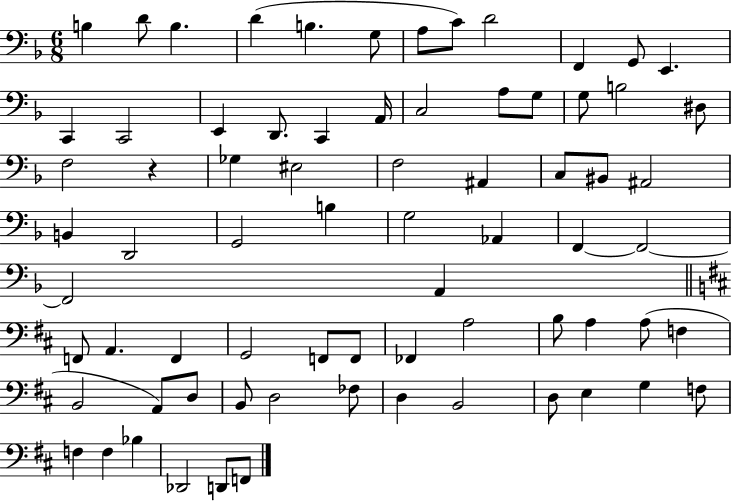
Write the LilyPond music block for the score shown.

{
  \clef bass
  \numericTimeSignature
  \time 6/8
  \key f \major
  b4 d'8 b4. | d'4( b4. g8 | a8 c'8) d'2 | f,4 g,8 e,4. | \break c,4 c,2 | e,4 d,8. c,4 a,16 | c2 a8 g8 | g8 b2 dis8 | \break f2 r4 | ges4 eis2 | f2 ais,4 | c8 bis,8 ais,2 | \break b,4 d,2 | g,2 b4 | g2 aes,4 | f,4~ f,2~ | \break f,2 a,4 | \bar "||" \break \key b \minor f,8 a,4. f,4 | g,2 f,8 f,8 | fes,4 a2 | b8 a4 a8( f4 | \break b,2 a,8) d8 | b,8 d2 fes8 | d4 b,2 | d8 e4 g4 f8 | \break f4 f4 bes4 | des,2 d,8 f,8 | \bar "|."
}